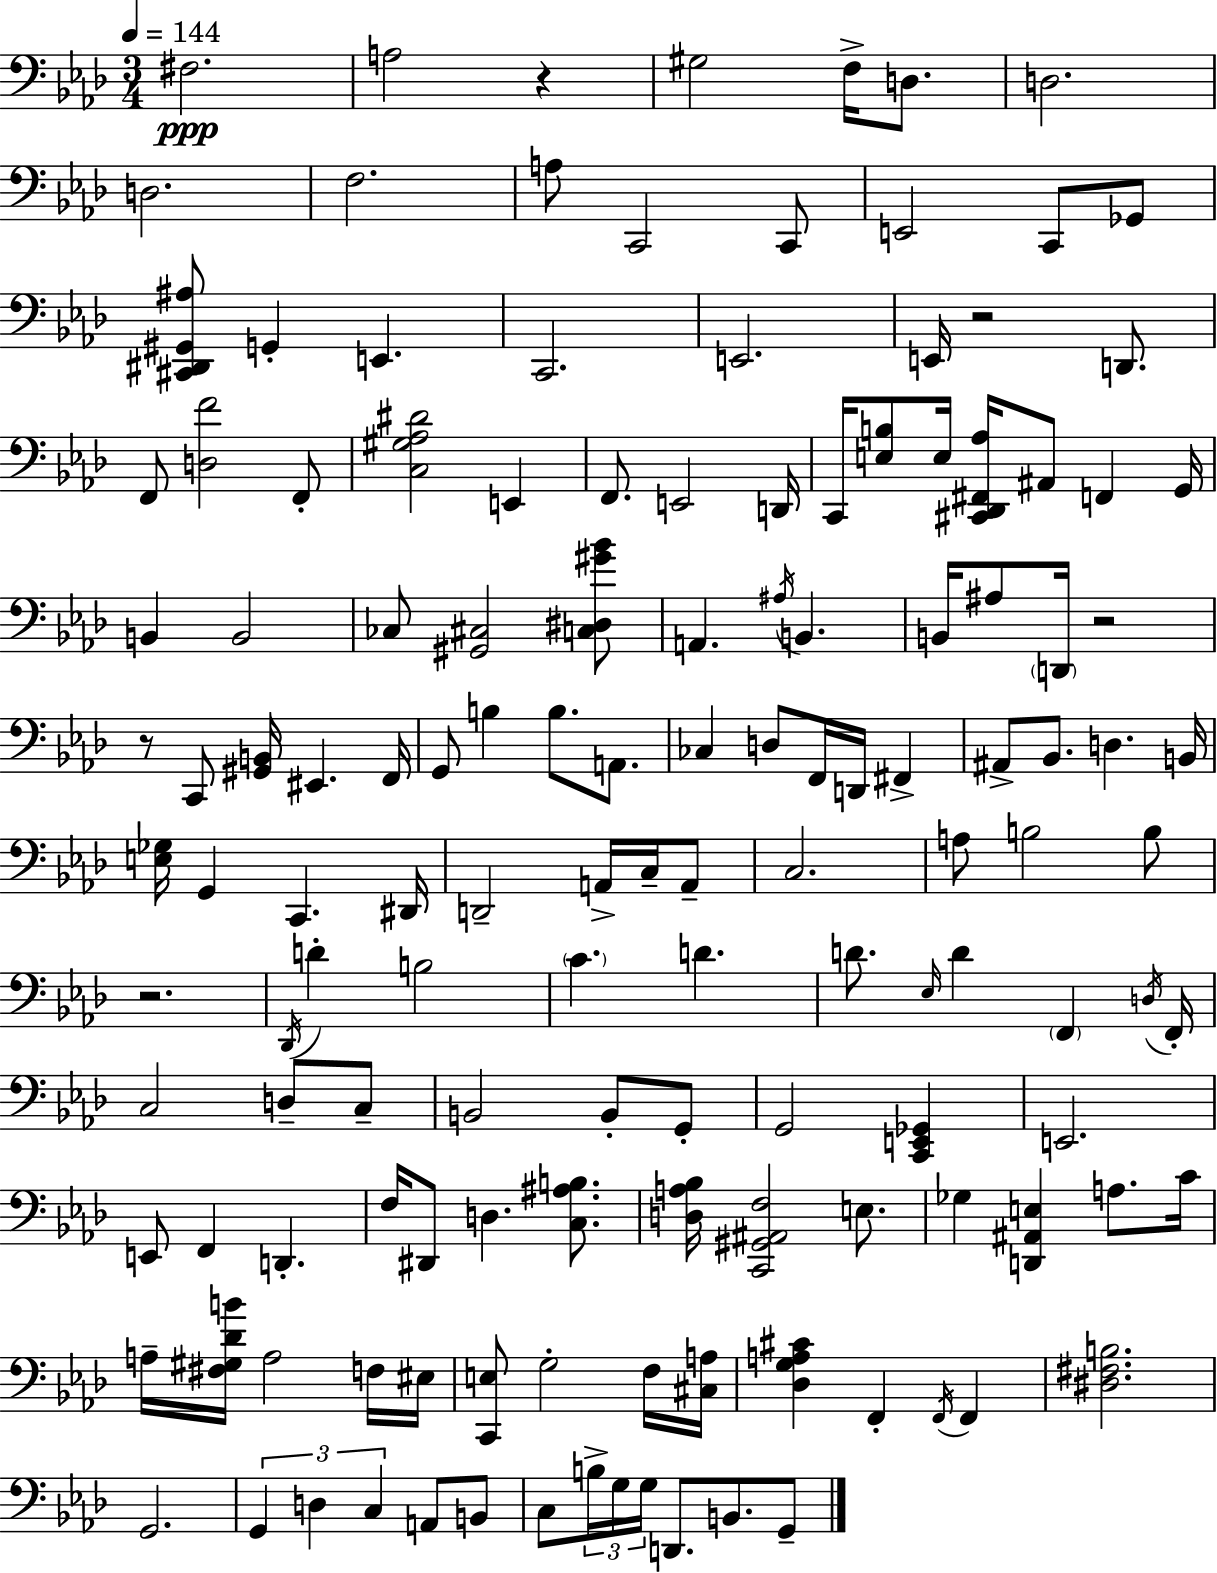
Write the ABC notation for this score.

X:1
T:
M:3/4
L:1/8
Q:1/4=144
K:Ab clef=bass
!ppp!^F,6 | =A,4 z2 | ^G,4 !accent!F,/2 =D,3/2 | =D,6 |
=D,6 | F,6 | =A, C,,4 C,, | =E,,4 C,, _G,, |
[^C,,^D,,^G,,^A,] .=G,,2 =E,,3 | C,,6 | =E,,6 | =E,,/2 z4 =D,,3/2 |
F,, [=D,F]4 .F,, | [C,^G,A,^D]4 =E,,2 | F,,3/2 =E,,4 =D,,/2 | C,,/2 [=E,=B,] =E,/2 [^C,,D,,^F,,A,]/2 ^A,, =F,,2 G,,/2 |
=B,,2 =B,,4 | _C, [^G,,^C,]4 [=C,^D,^GB] | =A,,3 {/^A,/2} =B,,3 | =B,,/2 ^A, =D,,/2 z4 |
z C,, [^G,,=B,,]/2 ^E,,3 F,,/2 | G,, =B,2 =B,3/2 =A,,3/2 | _C,2 =D, F,,/2 =D,,/2 !accent!^F,,2 | !accent!^A,, B,,3/2 =D,3 =B,,/2 |
[=E,_G,]/2 =G,,2 C,,3 ^D,,/2 | !tenuto!=D,,4 !accent!=A,,/2 !tenuto!C,/2 !tenuto!=A,, | C,6 | =A, =B,4 =B, |
z6 | {/D,,/2} .=D2 =B,4 | C3 =D3 | =D3/2 {E,/2} =D2 F,,2 {/=D,/2} .F,,/2 |
C,4 !tenuto!=D, !tenuto!C, | =B,,4 .=B,, .G,, | G,,4 [C,,=E,,_G,,]2 | =E,,6 |
=E,, F,,2 .=D,,3 | F,/2 ^D,, =D,3 [C,^A,=B,]3/2 | [=D,=A,B,]/2 [C,,^G,,^A,,F,]4 =E,3/2 | _G,2 [=D,,^A,,=E,]2 =A,3/2 C/2 |
!tenuto!=A,/2 [^F,^G,D=B]/2 =A,4 =F,/2 ^E,/2 | [C,,=E,] .G,4 F,/2 [^C,=A,]/2 | [D,G,=A,^C]2 .F,,2 {/F,,/2} F,,2 | [^D,^F,=B,]6 |
G,,6 | (3G,,2 =D,2 C,2 =A,, =B,, | C, (3!accent!=B,/2 G,/2 G,/2 =D,,3/2 =B,,3/2 !tenuto!G,, |]